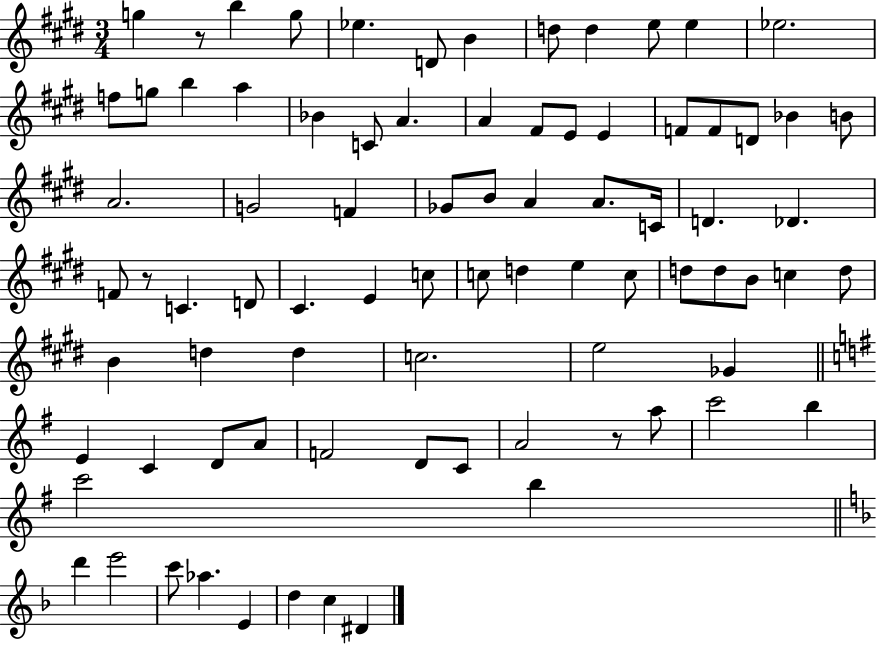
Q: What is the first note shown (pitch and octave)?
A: G5